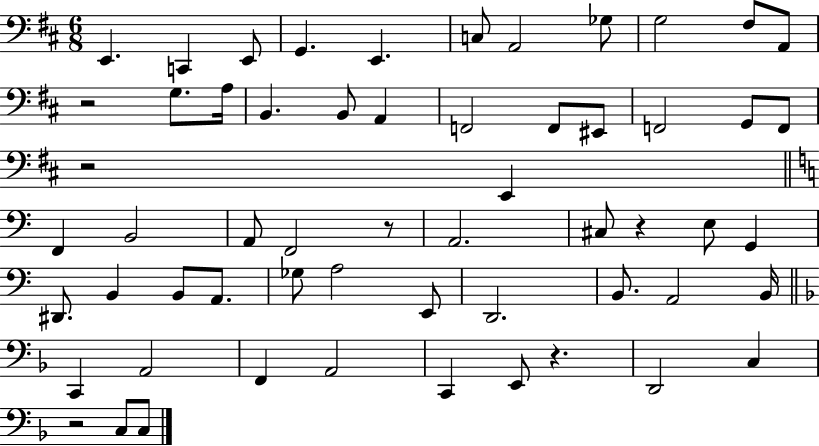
X:1
T:
M:6/8
L:1/8
K:D clef=bass
E,,3 =C,,2 E,, | G,,3 E,,3 | =C, A,,4 _G, | G,4 F, A,, |
z4 G,3/2 A,/2 | B,,3 B,, A,,2 | =F,,4 =F,, ^E,, | =F,,4 G,, =F,, |
z4 E,,2 ||
K:Am clef=bass
F,,2 B,,4 | A,, F,,4 z | A,,6 | ^C, z2 E, G,,2 |
^D,,3/2 B,,2 B,, A,,3/2 | _G, A,4 E,, | D,,6 | B,,3/2 A,,4 B,,/2 ||
K:F clef=bass
C,,2 A,,4 | F,,2 A,,4 | C,,2 E,, z3 | D,,4 C,2 |
z4 C, C, |]